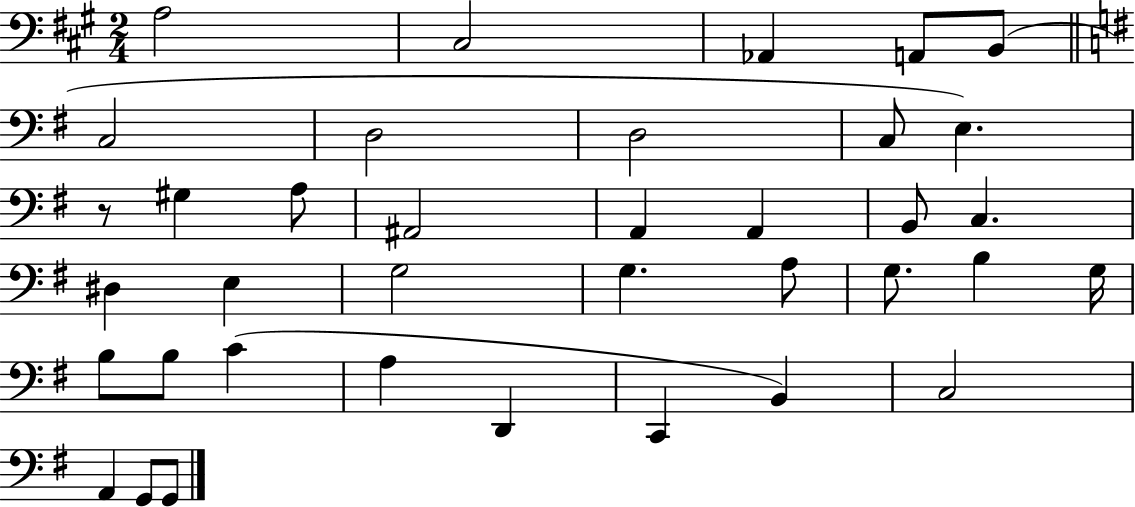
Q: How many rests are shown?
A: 1